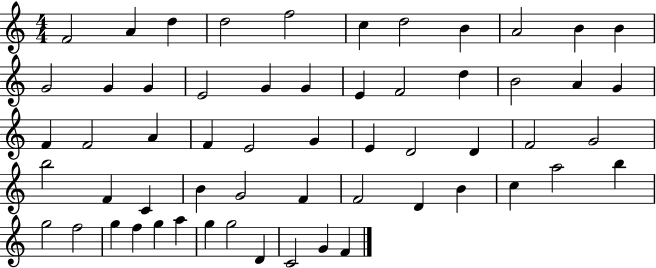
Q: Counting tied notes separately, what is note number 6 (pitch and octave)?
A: C5